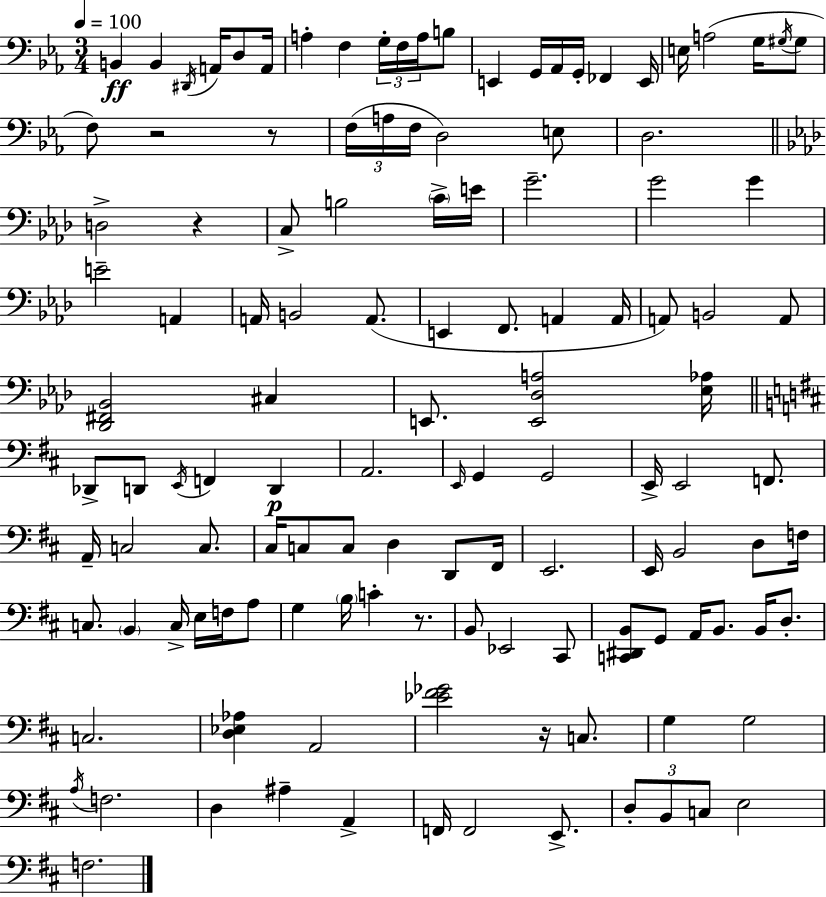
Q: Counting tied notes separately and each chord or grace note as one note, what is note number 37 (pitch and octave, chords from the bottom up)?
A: G4